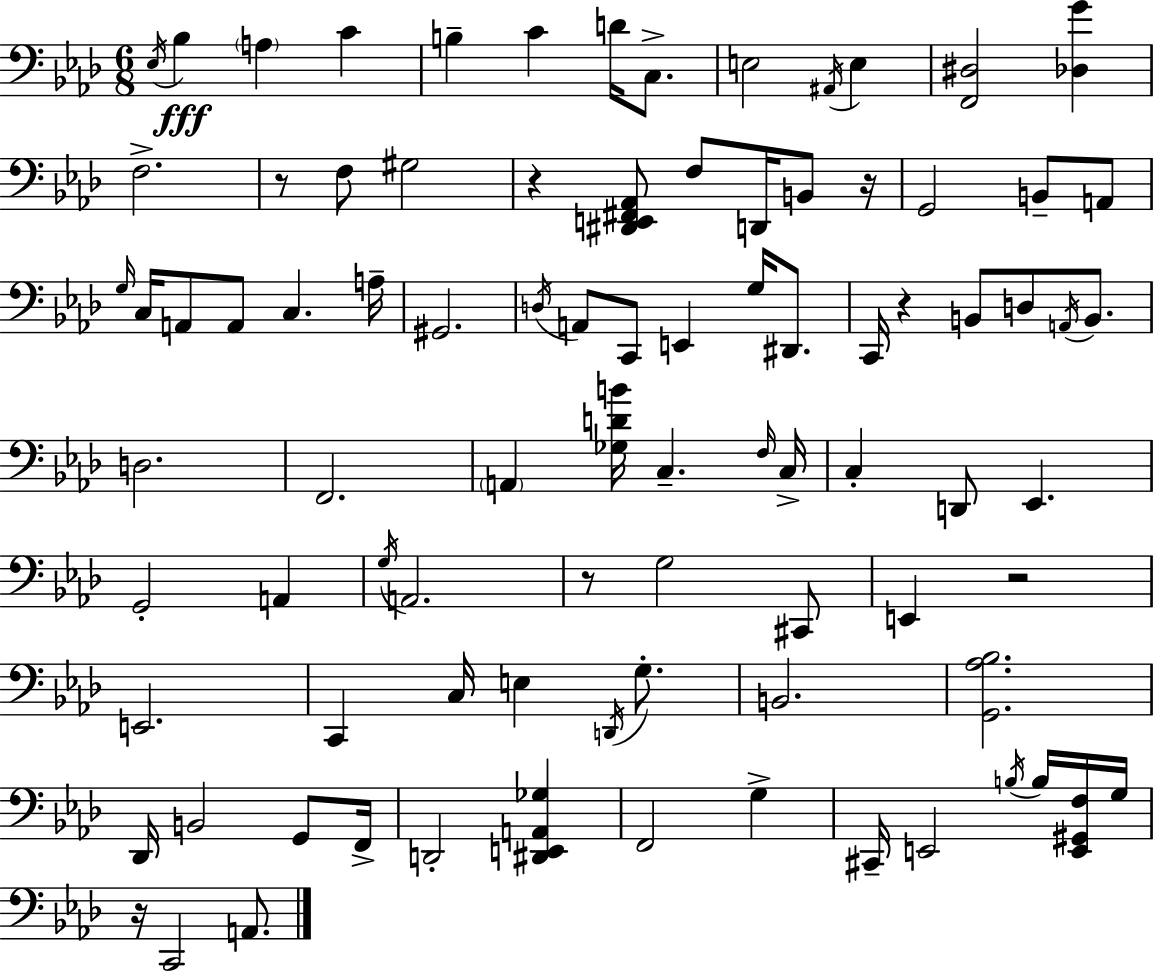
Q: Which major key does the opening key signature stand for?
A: Ab major